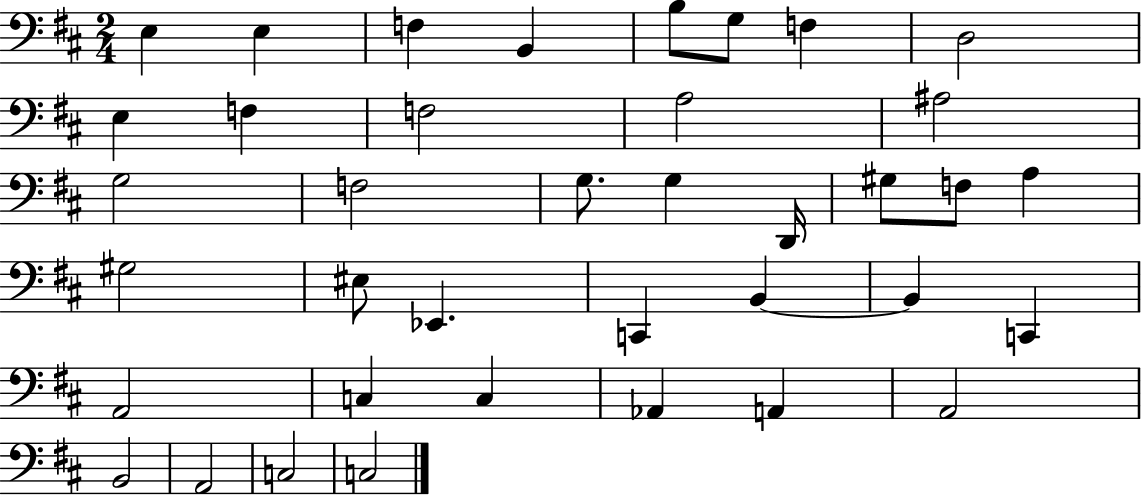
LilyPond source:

{
  \clef bass
  \numericTimeSignature
  \time 2/4
  \key d \major
  e4 e4 | f4 b,4 | b8 g8 f4 | d2 | \break e4 f4 | f2 | a2 | ais2 | \break g2 | f2 | g8. g4 d,16 | gis8 f8 a4 | \break gis2 | eis8 ees,4. | c,4 b,4~ | b,4 c,4 | \break a,2 | c4 c4 | aes,4 a,4 | a,2 | \break b,2 | a,2 | c2 | c2 | \break \bar "|."
}